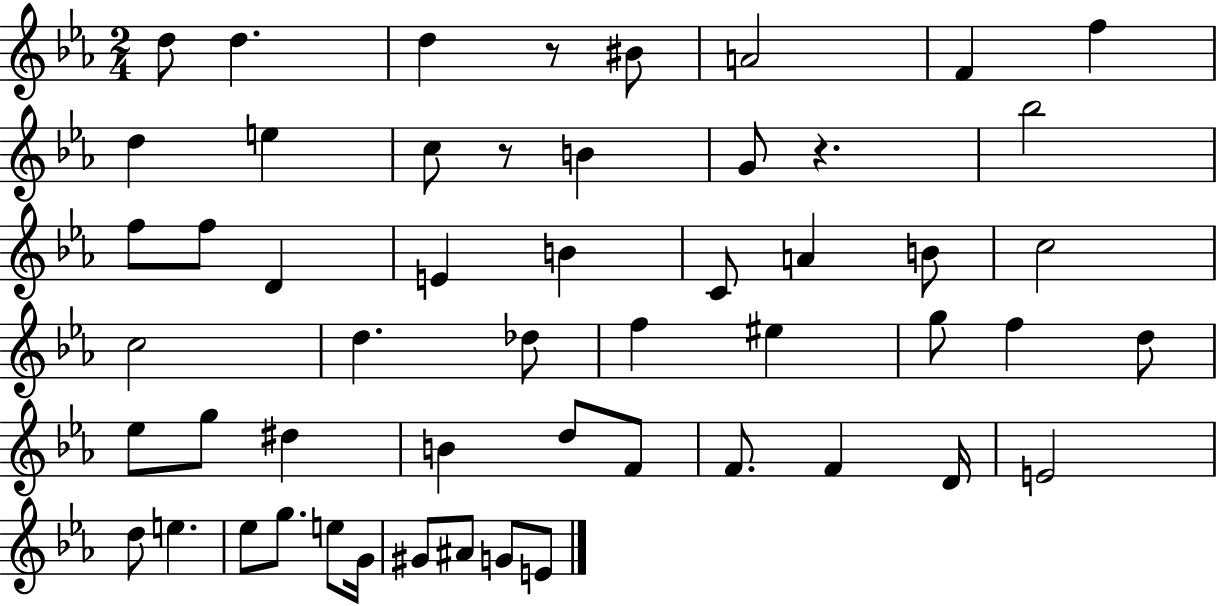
{
  \clef treble
  \numericTimeSignature
  \time 2/4
  \key ees \major
  d''8 d''4. | d''4 r8 bis'8 | a'2 | f'4 f''4 | \break d''4 e''4 | c''8 r8 b'4 | g'8 r4. | bes''2 | \break f''8 f''8 d'4 | e'4 b'4 | c'8 a'4 b'8 | c''2 | \break c''2 | d''4. des''8 | f''4 eis''4 | g''8 f''4 d''8 | \break ees''8 g''8 dis''4 | b'4 d''8 f'8 | f'8. f'4 d'16 | e'2 | \break d''8 e''4. | ees''8 g''8. e''8 g'16 | gis'8 ais'8 g'8 e'8 | \bar "|."
}